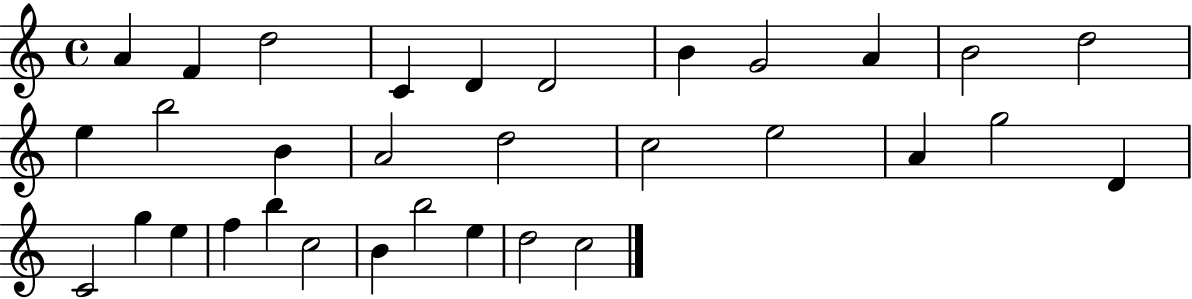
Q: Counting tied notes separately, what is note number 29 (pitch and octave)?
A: B5